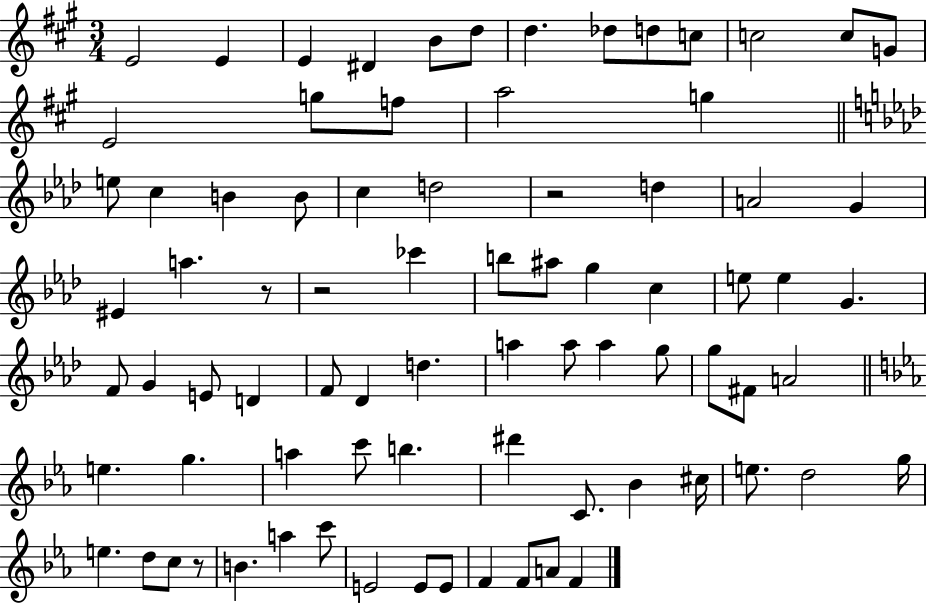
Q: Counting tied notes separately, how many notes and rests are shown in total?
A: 80